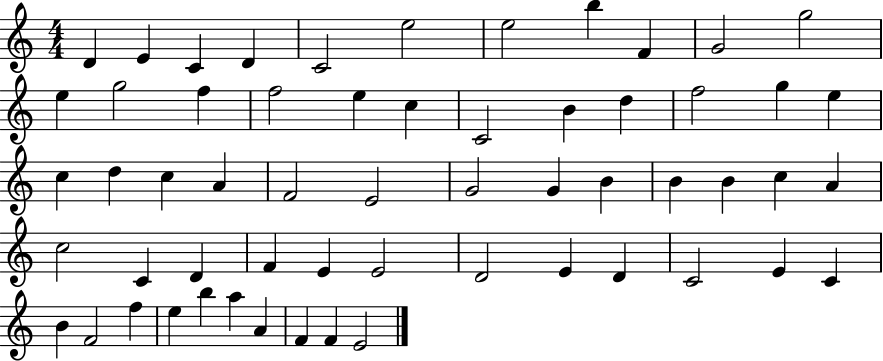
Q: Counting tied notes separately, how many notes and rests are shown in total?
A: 58